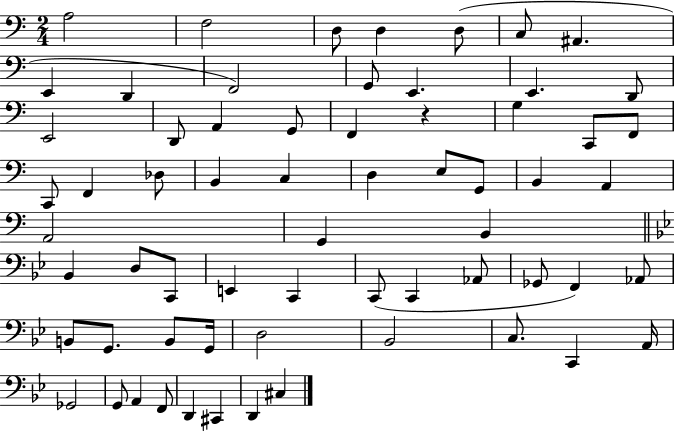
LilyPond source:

{
  \clef bass
  \numericTimeSignature
  \time 2/4
  \key c \major
  a2 | f2 | d8 d4 d8( | c8 ais,4. | \break e,4 d,4 | f,2) | g,8 e,4. | e,4. d,8 | \break e,2 | d,8 a,4 g,8 | f,4 r4 | g4 c,8 f,8 | \break c,8 f,4 des8 | b,4 c4 | d4 e8 g,8 | b,4 a,4 | \break a,2 | g,4 b,4 | \bar "||" \break \key g \minor bes,4 d8 c,8 | e,4 c,4 | c,8( c,4 aes,8 | ges,8 f,4) aes,8 | \break b,8 g,8. b,8 g,16 | d2 | bes,2 | c8. c,4 a,16 | \break ges,2 | g,8 a,4 f,8 | d,4 cis,4 | d,4 cis4 | \break \bar "|."
}